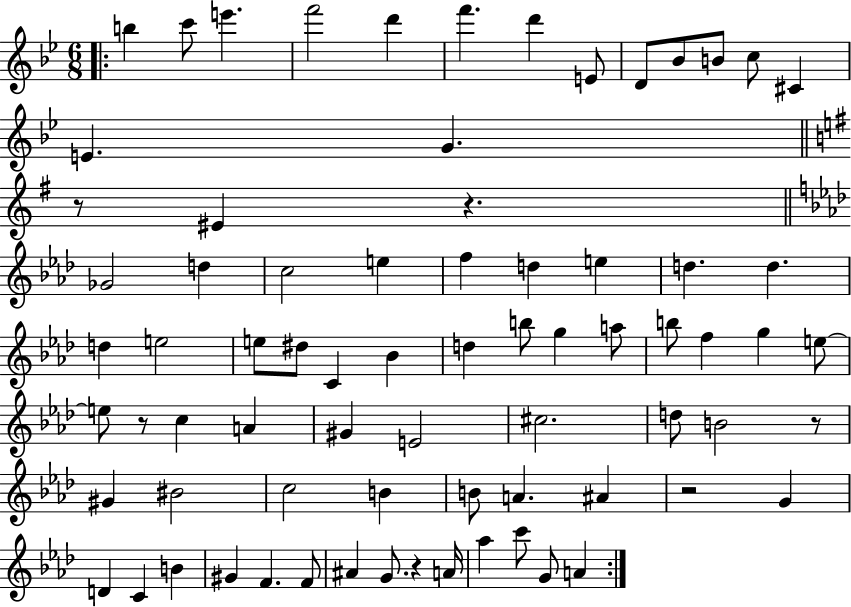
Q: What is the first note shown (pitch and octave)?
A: B5